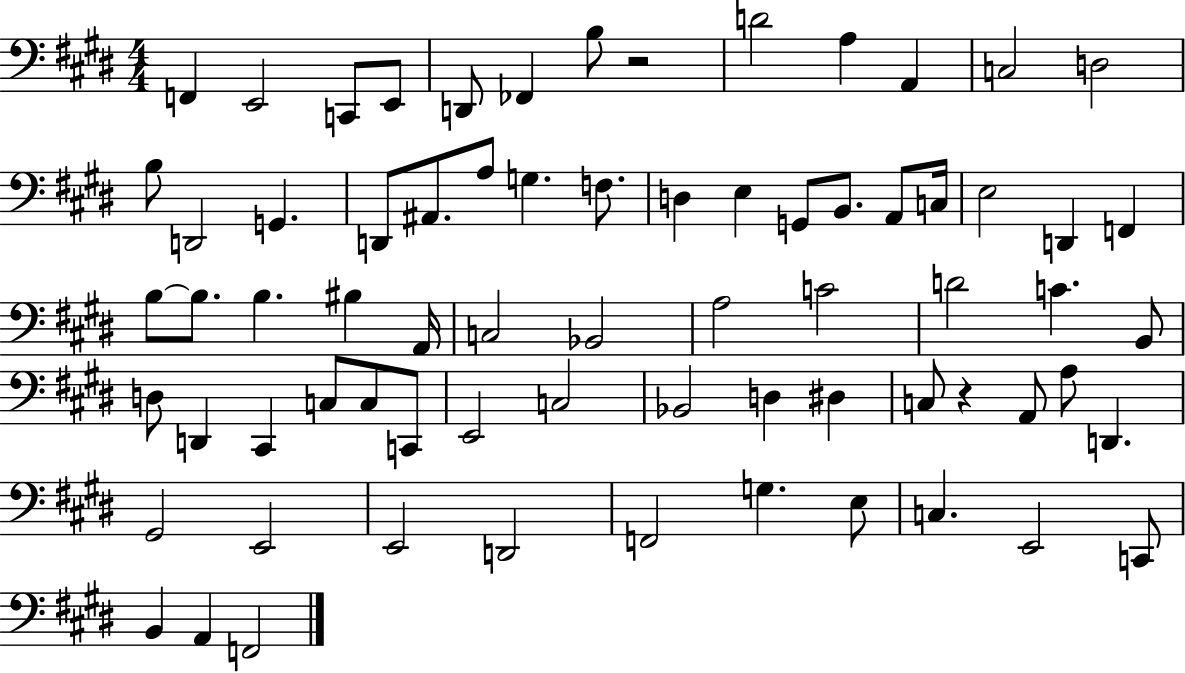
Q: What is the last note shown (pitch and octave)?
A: F2